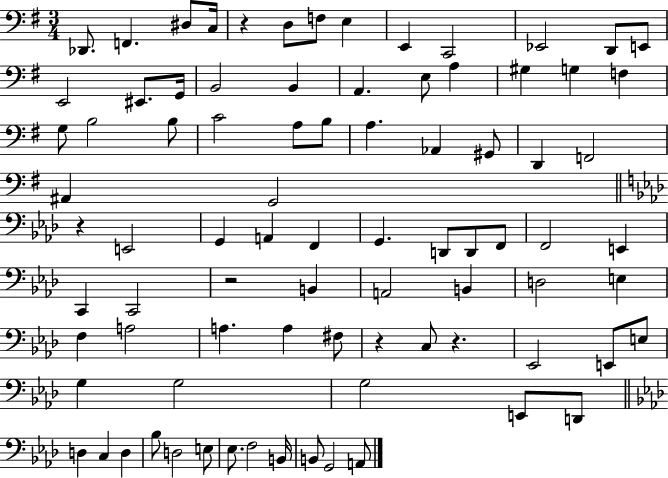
X:1
T:
M:3/4
L:1/8
K:G clef=bass
_D,,3/2 =F,,3 ^D, C,/2 | z2 D, =F, E,2 | E,,2 C,,4 | _E,,4 D,, =E,, |
E,,4 ^E,,3/2 G,,/2 | B,,4 B,,2 | A,,3 E, A,2 | ^G,2 =G,2 =F,2 |
G, B,4 B, | C4 A, B, | A,3 _A,,2 ^G,, | D,,2 =F,,4 |
^A,,2 G,,4 ||
K:Fm clef=bass
z2 =E,,4 | G,,2 =A,,2 F,,2 | G,,3 =D,, =D,, F,, | F,,4 =E,,2 |
C,,2 C,,4 | z4 =B,,2 | =A,,4 =B,,2 | =D,4 =E,2 |
F,2 =A,4 | =A,3 =A,2 ^F, | z2 C, z3 | E,,4 =E,, =E, |
G,2 G,4 | G,4 =E,, =D,, ||
K:Fm clef=bass
=D,2 C,2 =D,2 | B, =D,4 =E, | E,3/2 F,4 =B,,/2 | =B,, G,,4 =A,, |]